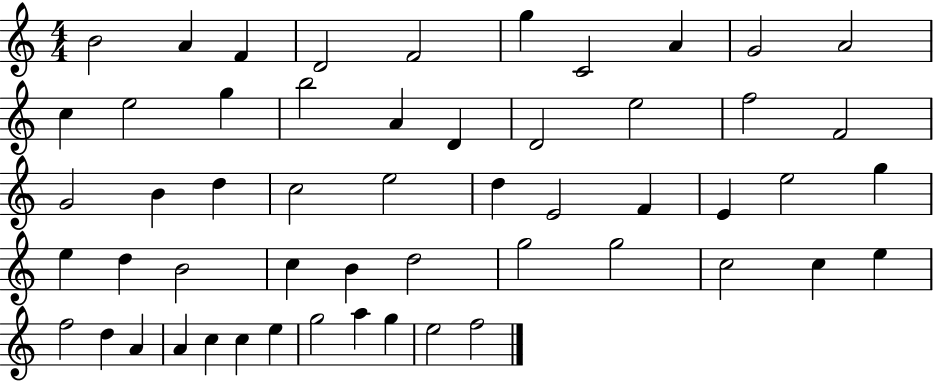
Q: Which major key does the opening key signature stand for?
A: C major